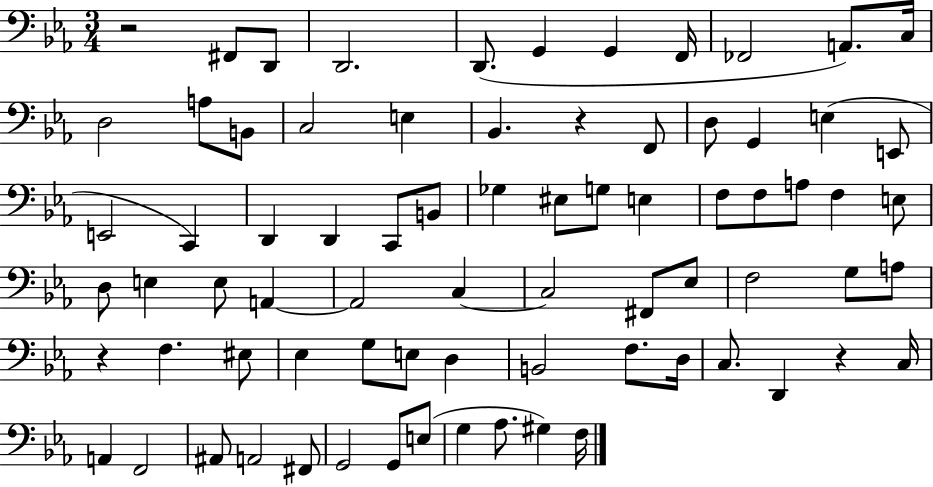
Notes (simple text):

R/h F#2/e D2/e D2/h. D2/e. G2/q G2/q F2/s Fb2/h A2/e. C3/s D3/h A3/e B2/e C3/h E3/q Bb2/q. R/q F2/e D3/e G2/q E3/q E2/e E2/h C2/q D2/q D2/q C2/e B2/e Gb3/q E#3/e G3/e E3/q F3/e F3/e A3/e F3/q E3/e D3/e E3/q E3/e A2/q A2/h C3/q C3/h F#2/e Eb3/e F3/h G3/e A3/e R/q F3/q. E#3/e Eb3/q G3/e E3/e D3/q B2/h F3/e. D3/s C3/e. D2/q R/q C3/s A2/q F2/h A#2/e A2/h F#2/e G2/h G2/e E3/e G3/q Ab3/e. G#3/q F3/s